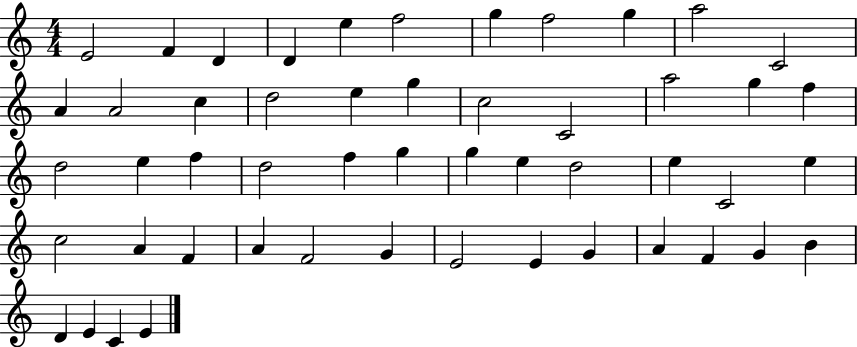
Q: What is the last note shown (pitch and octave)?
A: E4